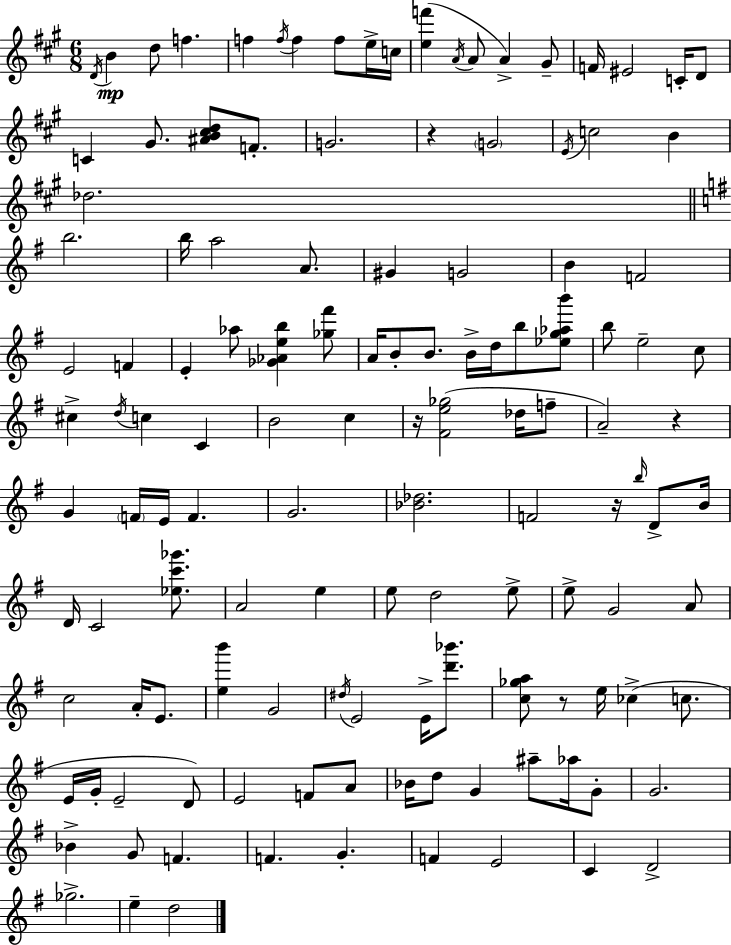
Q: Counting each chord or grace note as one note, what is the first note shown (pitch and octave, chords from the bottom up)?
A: D4